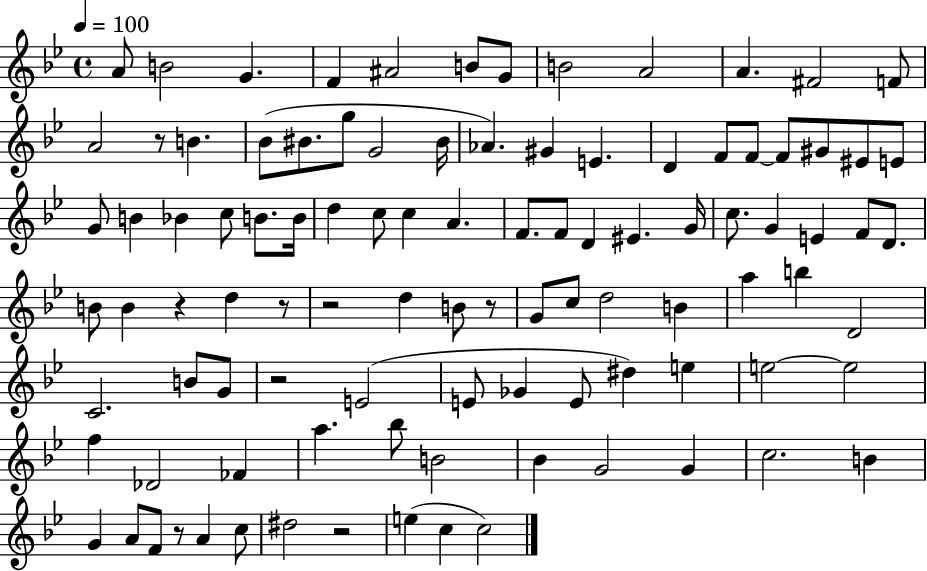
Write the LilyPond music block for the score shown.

{
  \clef treble
  \time 4/4
  \defaultTimeSignature
  \key bes \major
  \tempo 4 = 100
  a'8 b'2 g'4. | f'4 ais'2 b'8 g'8 | b'2 a'2 | a'4. fis'2 f'8 | \break a'2 r8 b'4. | bes'8( bis'8. g''8 g'2 bis'16 | aes'4.) gis'4 e'4. | d'4 f'8 f'8~ f'8 gis'8 eis'8 e'8 | \break g'8 b'4 bes'4 c''8 b'8. b'16 | d''4 c''8 c''4 a'4. | f'8. f'8 d'4 eis'4. g'16 | c''8. g'4 e'4 f'8 d'8. | \break b'8 b'4 r4 d''4 r8 | r2 d''4 b'8 r8 | g'8 c''8 d''2 b'4 | a''4 b''4 d'2 | \break c'2. b'8 g'8 | r2 e'2( | e'8 ges'4 e'8 dis''4) e''4 | e''2~ e''2 | \break f''4 des'2 fes'4 | a''4. bes''8 b'2 | bes'4 g'2 g'4 | c''2. b'4 | \break g'4 a'8 f'8 r8 a'4 c''8 | dis''2 r2 | e''4( c''4 c''2) | \bar "|."
}